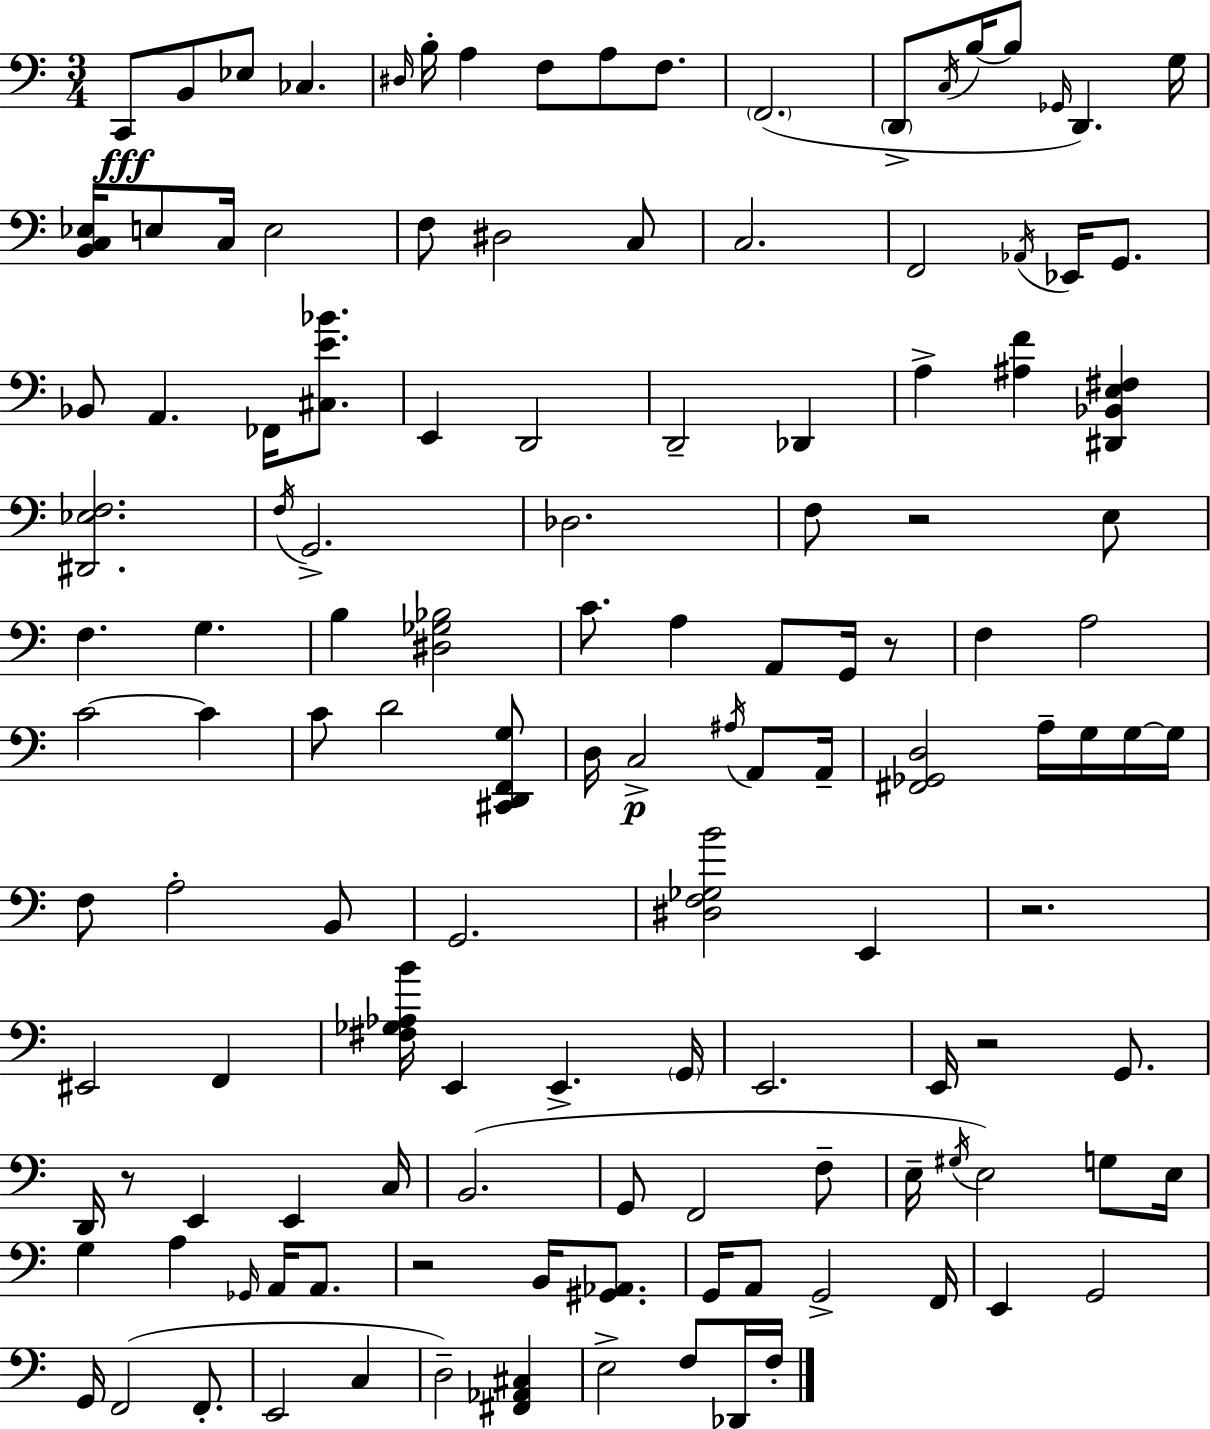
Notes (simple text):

C2/e B2/e Eb3/e Cb3/q. {D#3/s} B3/s A3/q F3/e A3/e F3/e. F2/h. D2/e {C3/s} B3/s B3/e {Gb2/s} D2/q. G3/s [B2,C3,Eb3]/s E3/e C3/s E3/h F3/e D#3/h C3/e C3/h. F2/h {Ab2/s} Eb2/s G2/e. Bb2/e A2/q. Fb2/s [C#3,E4,Bb4]/e. E2/q D2/h D2/h Db2/q A3/q [A#3,F4]/q [D#2,Bb2,E3,F#3]/q [D#2,Eb3,F3]/h. {F3/s} G2/h. Db3/h. F3/e R/h E3/e F3/q. G3/q. B3/q [D#3,Gb3,Bb3]/h C4/e. A3/q A2/e G2/s R/e F3/q A3/h C4/h C4/q C4/e D4/h [C#2,D2,F2,G3]/e D3/s C3/h {A#3/s} A2/e A2/s [F#2,Gb2,D3]/h A3/s G3/s G3/s G3/s F3/e A3/h B2/e G2/h. [D#3,F3,Gb3,B4]/h E2/q R/h. E#2/h F2/q [F#3,Gb3,Ab3,B4]/s E2/q E2/q. G2/s E2/h. E2/s R/h G2/e. D2/s R/e E2/q E2/q C3/s B2/h. G2/e F2/h F3/e E3/s {G#3/s} E3/h G3/e E3/s G3/q A3/q {Gb2/s} A2/s A2/e. R/h B2/s [G#2,Ab2]/e. G2/s A2/e G2/h F2/s E2/q G2/h G2/s F2/h F2/e. E2/h C3/q D3/h [F#2,Ab2,C#3]/q E3/h F3/e Db2/s F3/s